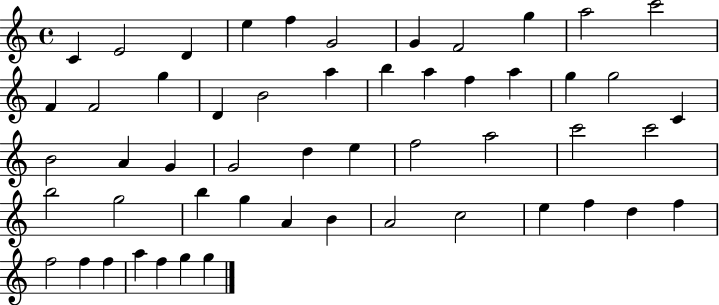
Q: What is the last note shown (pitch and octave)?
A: G5